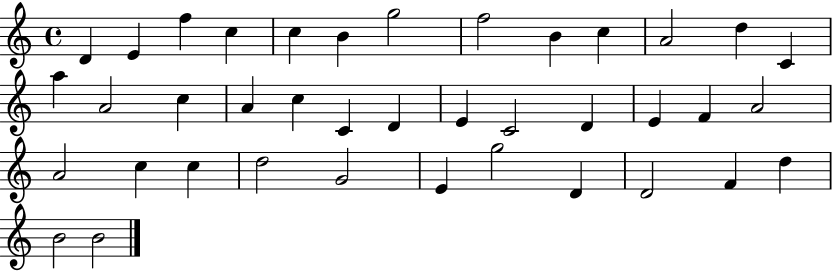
{
  \clef treble
  \time 4/4
  \defaultTimeSignature
  \key c \major
  d'4 e'4 f''4 c''4 | c''4 b'4 g''2 | f''2 b'4 c''4 | a'2 d''4 c'4 | \break a''4 a'2 c''4 | a'4 c''4 c'4 d'4 | e'4 c'2 d'4 | e'4 f'4 a'2 | \break a'2 c''4 c''4 | d''2 g'2 | e'4 g''2 d'4 | d'2 f'4 d''4 | \break b'2 b'2 | \bar "|."
}